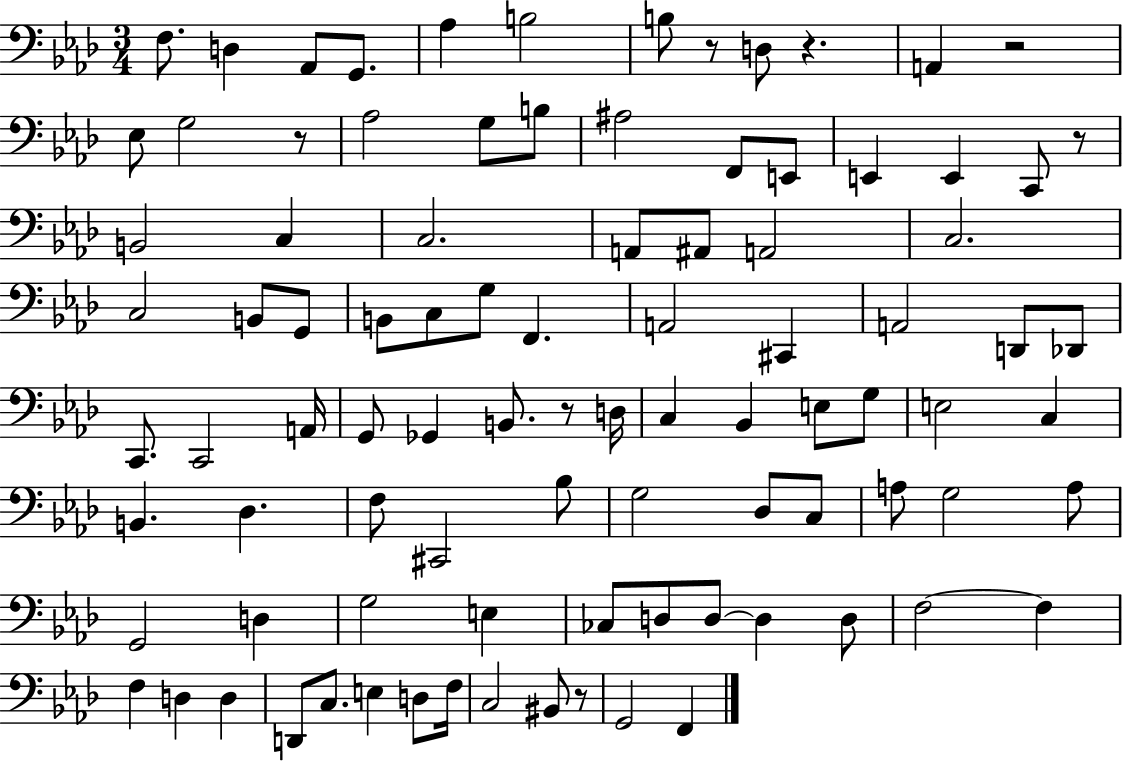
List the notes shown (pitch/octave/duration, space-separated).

F3/e. D3/q Ab2/e G2/e. Ab3/q B3/h B3/e R/e D3/e R/q. A2/q R/h Eb3/e G3/h R/e Ab3/h G3/e B3/e A#3/h F2/e E2/e E2/q E2/q C2/e R/e B2/h C3/q C3/h. A2/e A#2/e A2/h C3/h. C3/h B2/e G2/e B2/e C3/e G3/e F2/q. A2/h C#2/q A2/h D2/e Db2/e C2/e. C2/h A2/s G2/e Gb2/q B2/e. R/e D3/s C3/q Bb2/q E3/e G3/e E3/h C3/q B2/q. Db3/q. F3/e C#2/h Bb3/e G3/h Db3/e C3/e A3/e G3/h A3/e G2/h D3/q G3/h E3/q Cb3/e D3/e D3/e D3/q D3/e F3/h F3/q F3/q D3/q D3/q D2/e C3/e. E3/q D3/e F3/s C3/h B#2/e R/e G2/h F2/q